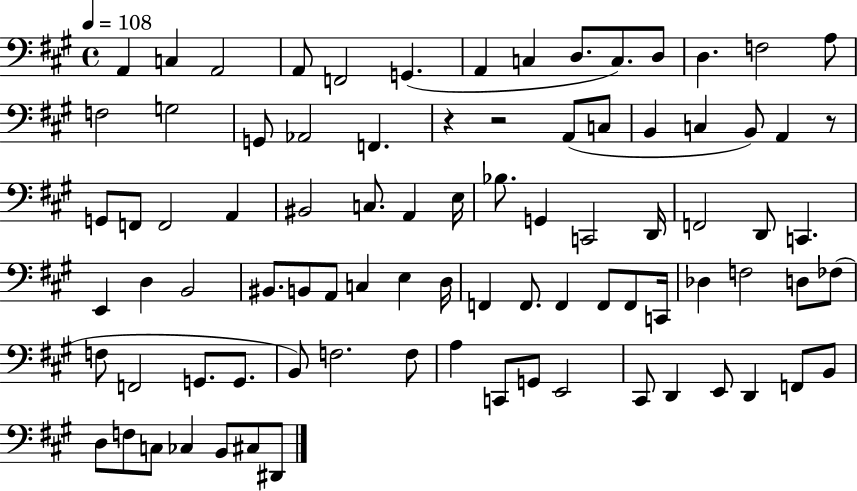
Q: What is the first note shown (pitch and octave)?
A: A2